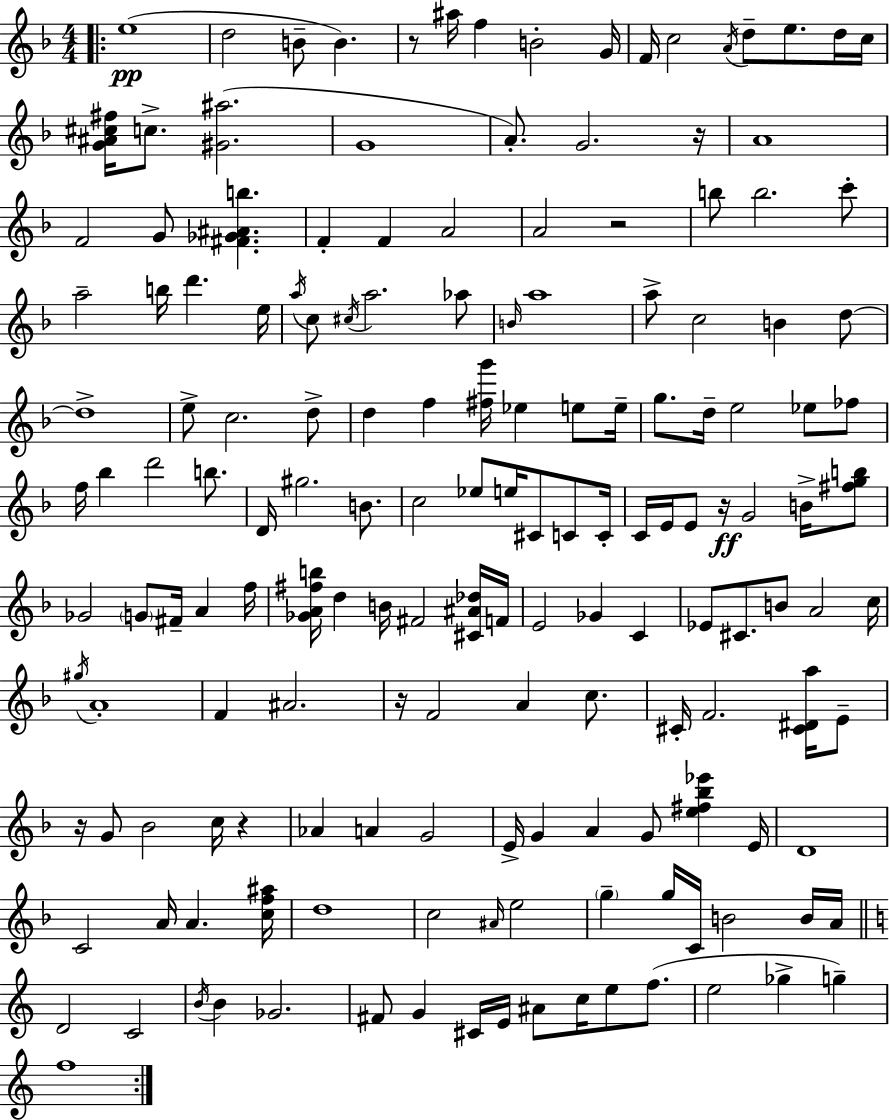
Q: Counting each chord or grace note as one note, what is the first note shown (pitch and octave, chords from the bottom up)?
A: E5